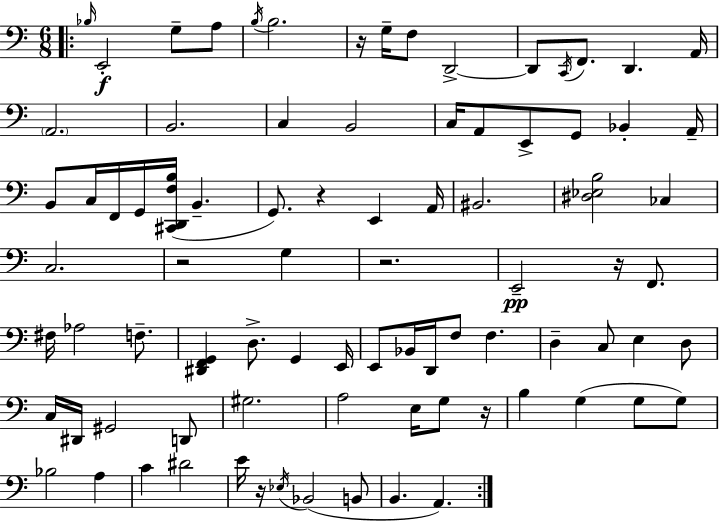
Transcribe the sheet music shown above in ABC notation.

X:1
T:
M:6/8
L:1/8
K:Am clef=bass
|: {_B,/2} !f!.E,,4 !tenuto!G, A, | {/B,/2} B,6 | z/2 !tenuto!G,/2 F, !accent!D,,4- | D,, {/C,,/2} F,,3/2 D,,3 A,,/2 |
A,,6 | B,,6 | C,2 B,,4 | C,/2 A,, !accent!E,, G,, ._B,,2 !tenuto!A,,/2 |
B,, C,/2 F,,/2 G,,/2 ([^C,,D,,F,B,]/2 !tenuto!B,,3 | G,,3/2) z2 E,,2 A,,/2 | ^B,,6 | [^D,_E,B,]4 _C,2 |
C,6 | z4 G,2 | z6 | !pp!!tenuto!E,,4 z/2 F,,3/2 |
^F,/2 _A,4 !tenuto!=F,3/2 | [^D,,F,,G,,]2 !accent!=D,3/2 G,,2 E,,/2 | E,, _B,,/2 D,,/2 F, F,3 | !tenuto!D,2 C, E,2 D, |
C,/2 ^D,,/2 ^G,,4 =D,, | ^G,6 | A,4 E,/2 G, z/2 | B,2 (G,2 G, G,) |
_B,4 A,2 | C2 ^D4 | E/2 z/2 {/_E,/2} (_B,,4 =B,, | B,,3 A,,3) :|